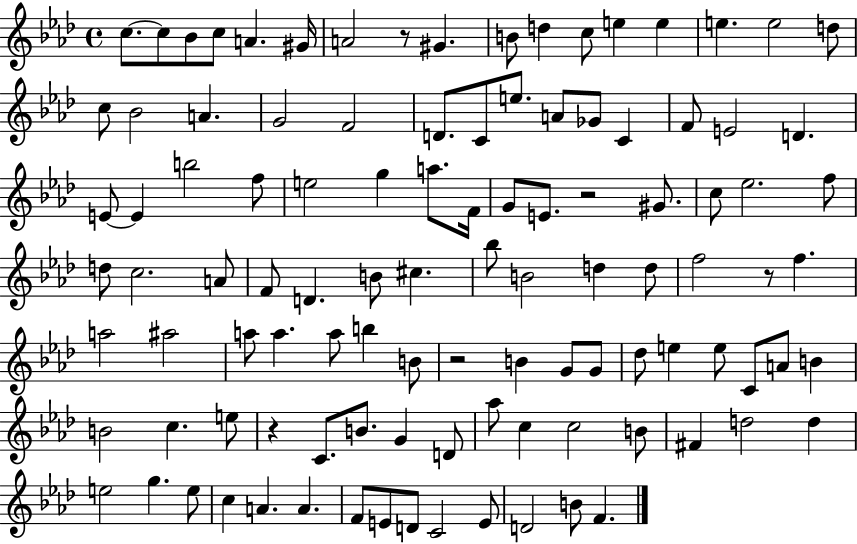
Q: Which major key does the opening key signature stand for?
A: Ab major